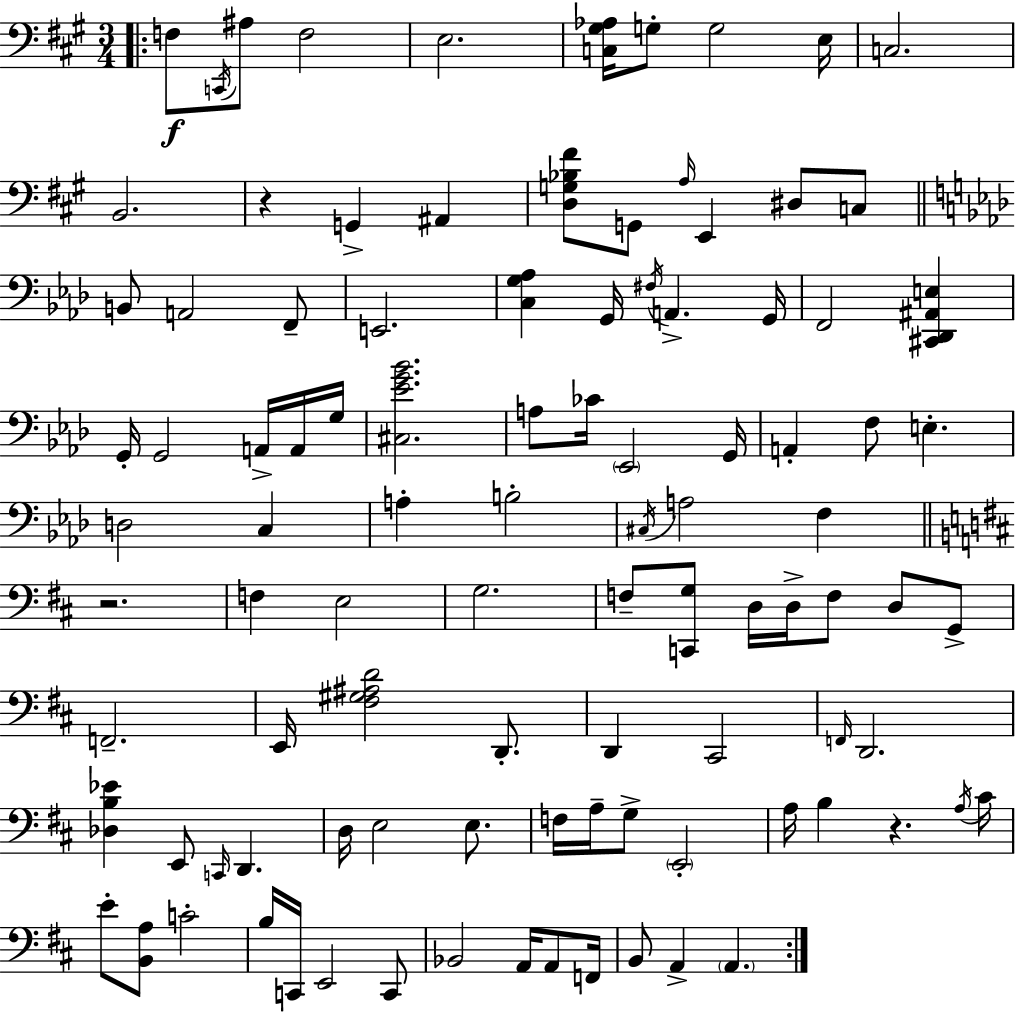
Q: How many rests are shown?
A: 3